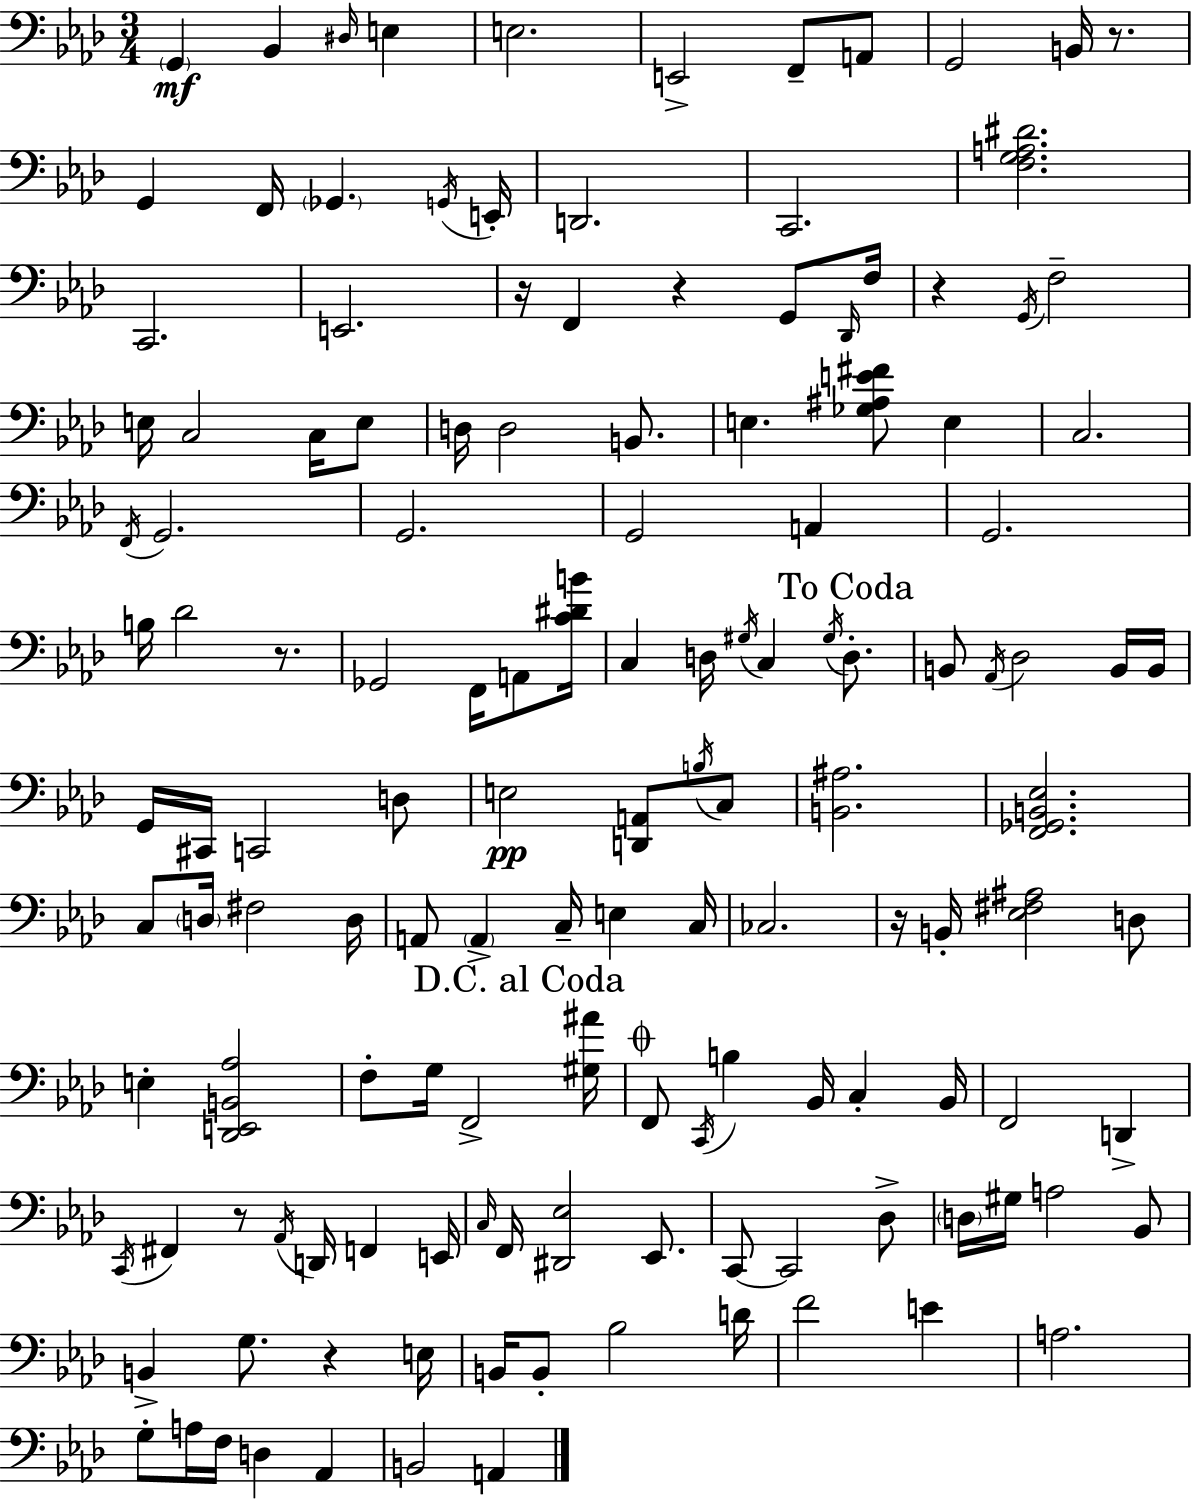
X:1
T:
M:3/4
L:1/8
K:Ab clef=bass
!mf!G,,2 B,,2 {^D,/2} =E,2 | =E,6 | !accent!=E,,4 !tenuto!F,, =A,, | G,,4 =B,,/2 z3/2 |
G,,2 F,,/2 _G,,3 {/=G,,/2} .=E,,/2 | =D,,6 | C,,6 | [F,G,=A,^D]6 |
C,,6 | =E,,6 | z/2 F,,2 z2 G,, {D,,/2} F,/2 | z2 {/G,,/2} !tenuto!F,4 |
=E,/2 C,4 C,/2 =E, | =D,/2 =D,4 =B,,3/2 | =E,3 [_G,^A,=E^F] =E,2 | C,6 |
{/F,,/2} G,,6 | G,,6 | G,,4 =A,,2 | G,,6 |
=B,/2 D4 z3/2 | _G,,4 F,,/2 =A,, [C^D=B]/2 | C,2 =D,/2 {/^G,/2} C,2 {/^G,/2} .=D,3/2 "^To Coda"| =B,, {/A,,/2} D,4 =B,,/2 =B,,/2 |
G,,/2 ^C,,/2 =C,,4 =D, | !pp!=E,4 [=D,,=A,,] {/=B,/2} C, | [=B,,^A,]6 | [F,,_G,,=B,,E,]6 |
C, =D,/2 ^F,4 =D,/2 | =A,, !accent!=A,,2 !tenuto!C,/2 =E,2 C,/2 | _C,6 | z/2 .=B,,/2 [E,^F,^A,]4 =D, |
.=E,2 [D,,=E,,=B,,A,]4 | .F, G,/2 !accent!F,,4 [^G,^A]/2 "^D.C. al Coda"| !coda!F,, {/C,,/2} =B,2 _B,,/2 .C,2 _B,,/2 | F,,4 !accent!=D,,2 |
{/C,,/2} ^F,,2 z {/A,,/2} =D,,/2 =F,,2 =E,,/2 | {C,/2} F,,/2 [^D,,E,]4 E,,3/2 | C,,- C,,4 !accent!D, | =D,/2 ^G,/2 =A,4 B,, |
!accent!=B,,2 G,3/2 z2 =E,/2 | =B,,/2 .=B,, _B,4 =D/2 | F4 =E2 | =A,6 |
.G, =A,/2 F,/2 =D,2 _A,,2 | =B,,4 =A,,2 |]